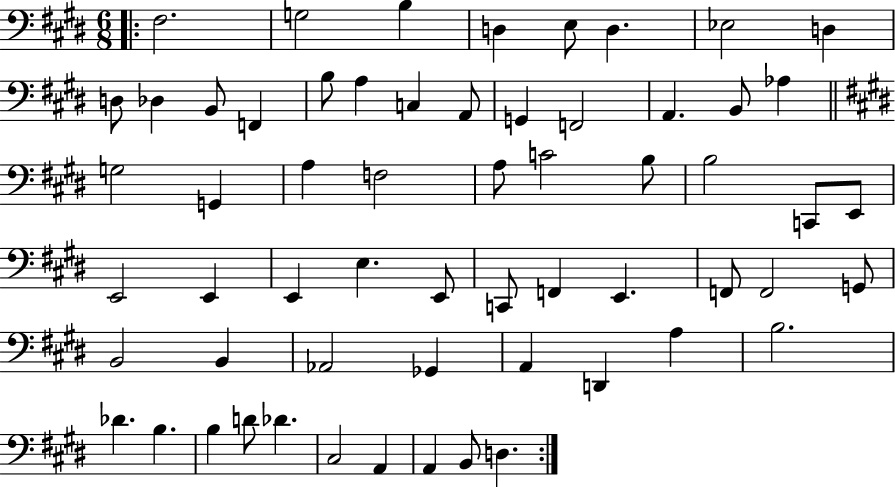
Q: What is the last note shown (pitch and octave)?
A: D3